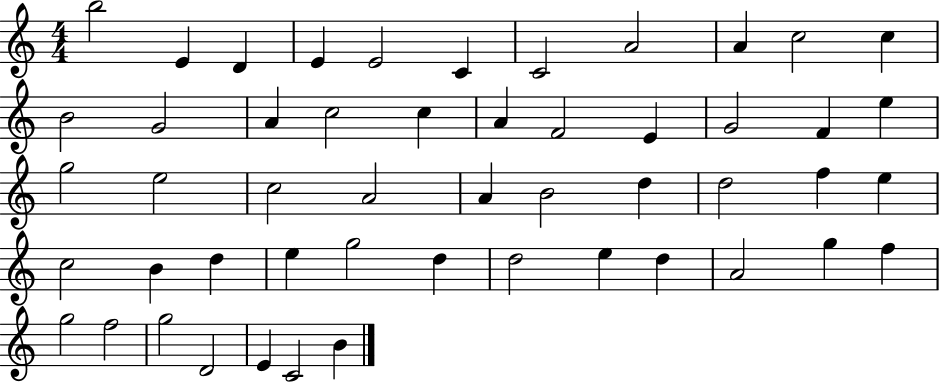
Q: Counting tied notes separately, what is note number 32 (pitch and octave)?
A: E5